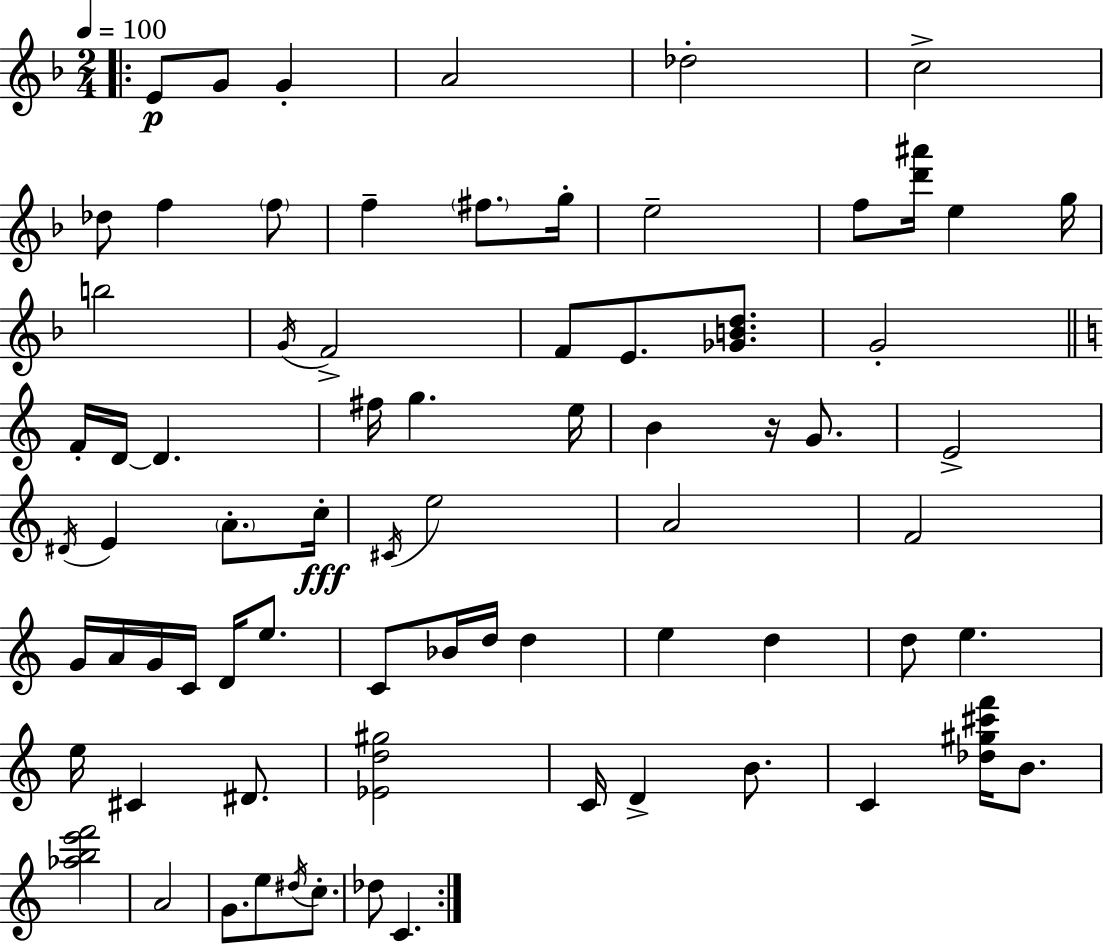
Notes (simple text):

E4/e G4/e G4/q A4/h Db5/h C5/h Db5/e F5/q F5/e F5/q F#5/e. G5/s E5/h F5/e [D6,A#6]/s E5/q G5/s B5/h {G4/s} F4/h F4/e E4/e. [Gb4,B4,D5]/e. G4/h F4/s D4/s D4/q. F#5/s G5/q. E5/s B4/q R/s G4/e. E4/h {D#4/s} E4/q A4/e. C5/s {C#4/s} E5/h A4/h F4/h G4/s A4/s G4/s C4/s D4/s E5/e. C4/e Bb4/s D5/s D5/q E5/q D5/q D5/e E5/q. E5/s C#4/q D#4/e. [Eb4,D5,G#5]/h C4/s D4/q B4/e. C4/q [Db5,G#5,C#6,F6]/s B4/e. [Ab5,B5,E6,F6]/h A4/h G4/e. E5/e {D#5/s} C5/e. Db5/e C4/q.